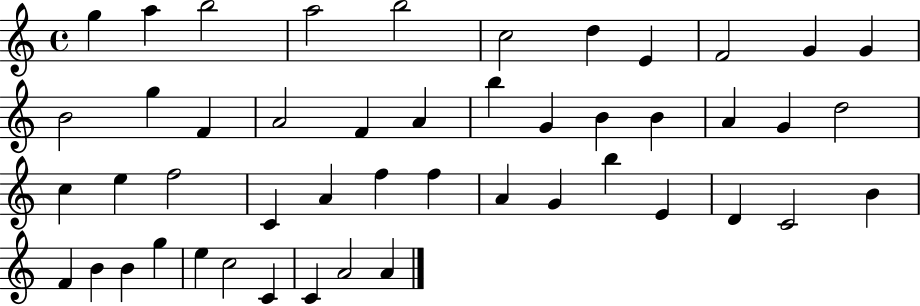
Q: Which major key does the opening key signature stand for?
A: C major